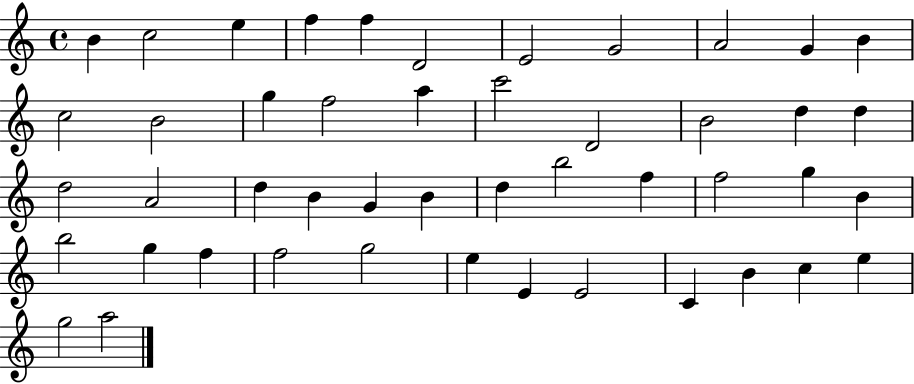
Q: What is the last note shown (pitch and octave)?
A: A5